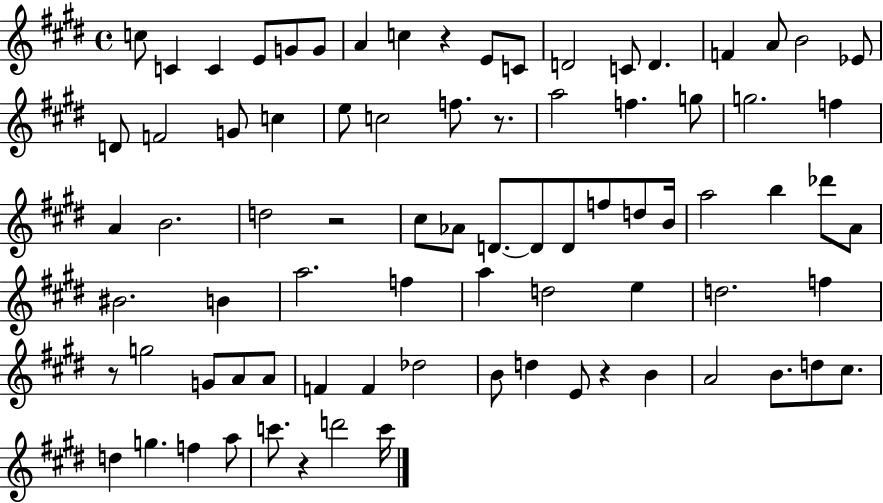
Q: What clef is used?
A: treble